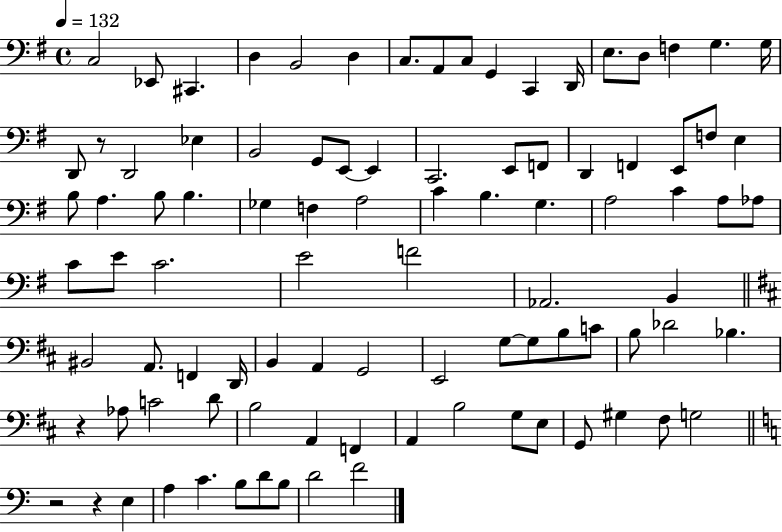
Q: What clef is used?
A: bass